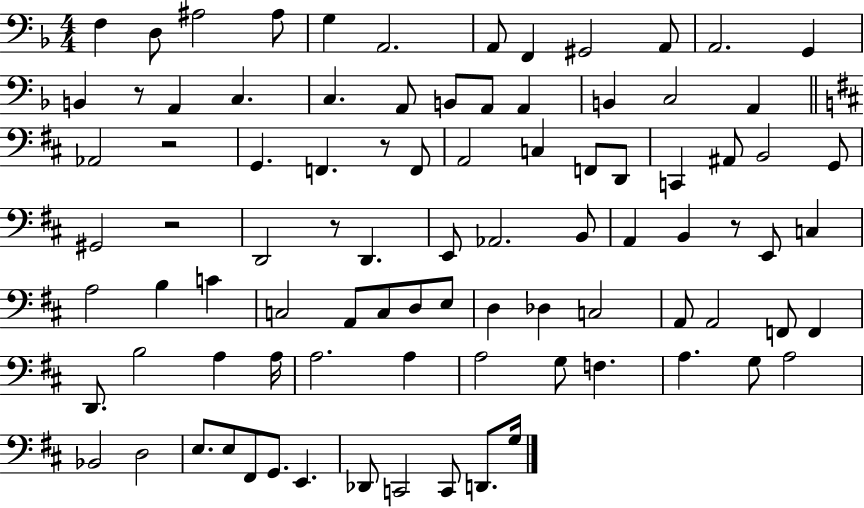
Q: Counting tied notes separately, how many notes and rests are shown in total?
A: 90